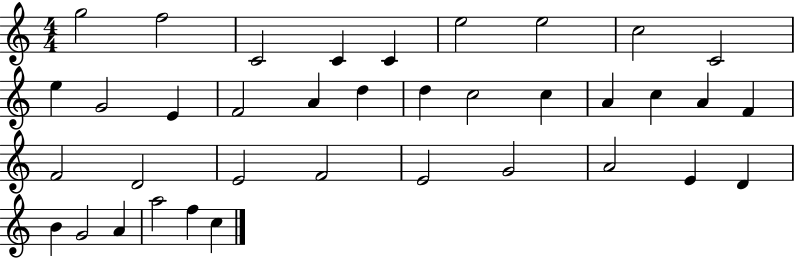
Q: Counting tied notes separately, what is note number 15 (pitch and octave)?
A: D5